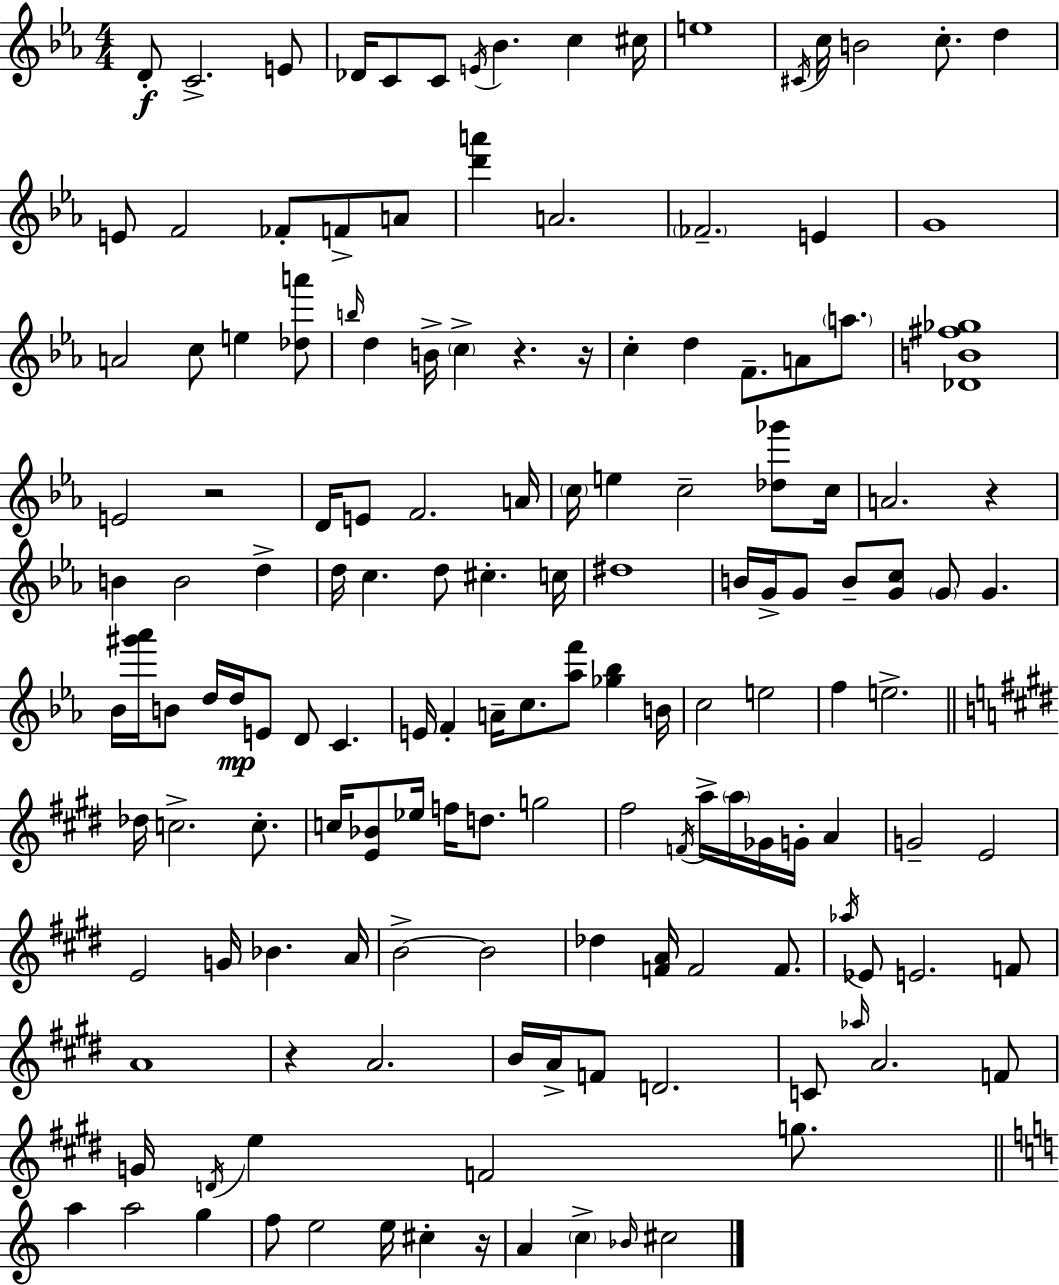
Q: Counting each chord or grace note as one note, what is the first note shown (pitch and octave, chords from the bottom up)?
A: D4